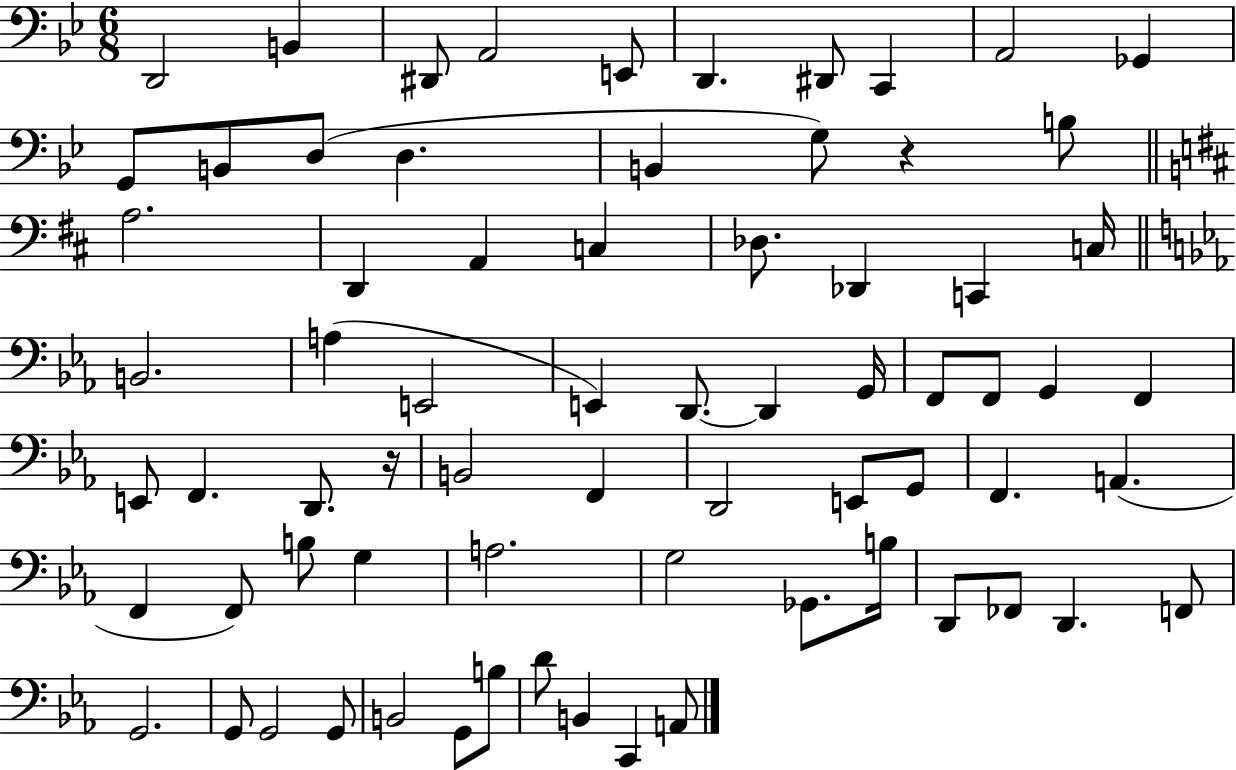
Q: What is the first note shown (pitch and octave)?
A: D2